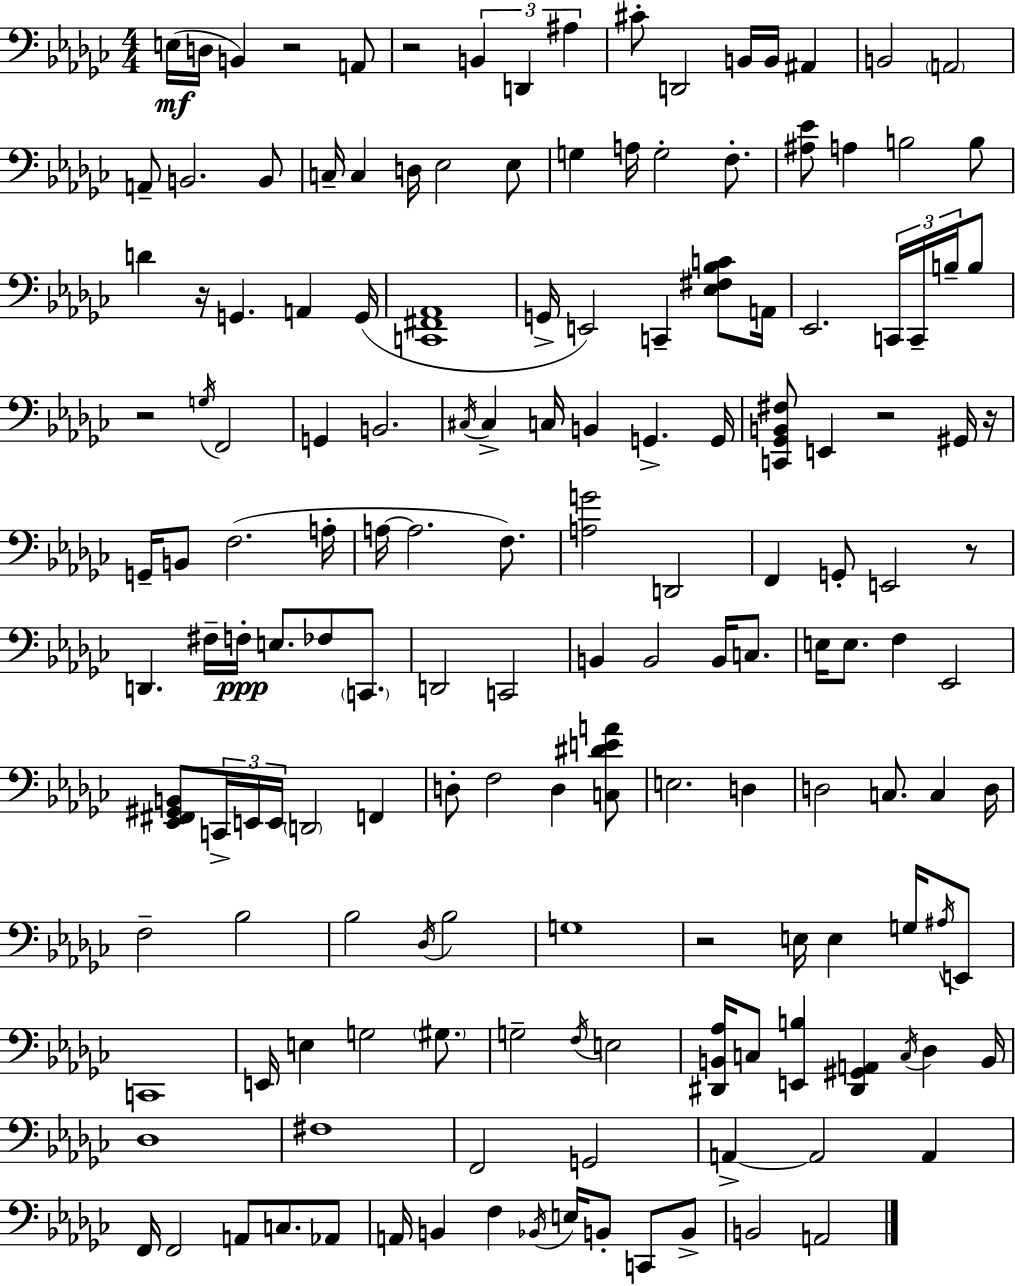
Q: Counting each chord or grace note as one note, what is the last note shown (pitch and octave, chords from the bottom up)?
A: A2